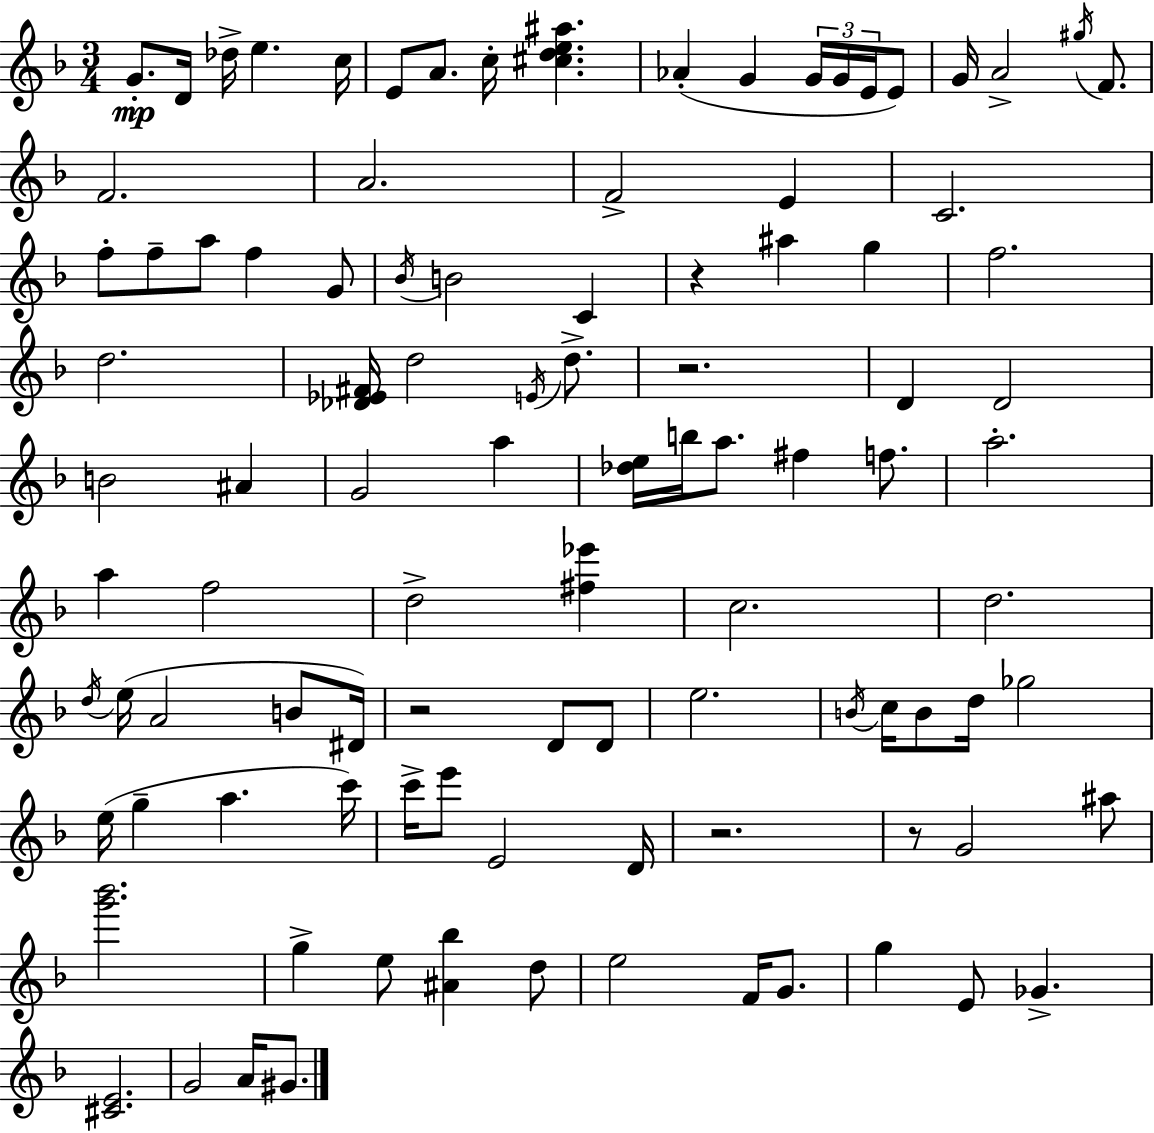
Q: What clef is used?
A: treble